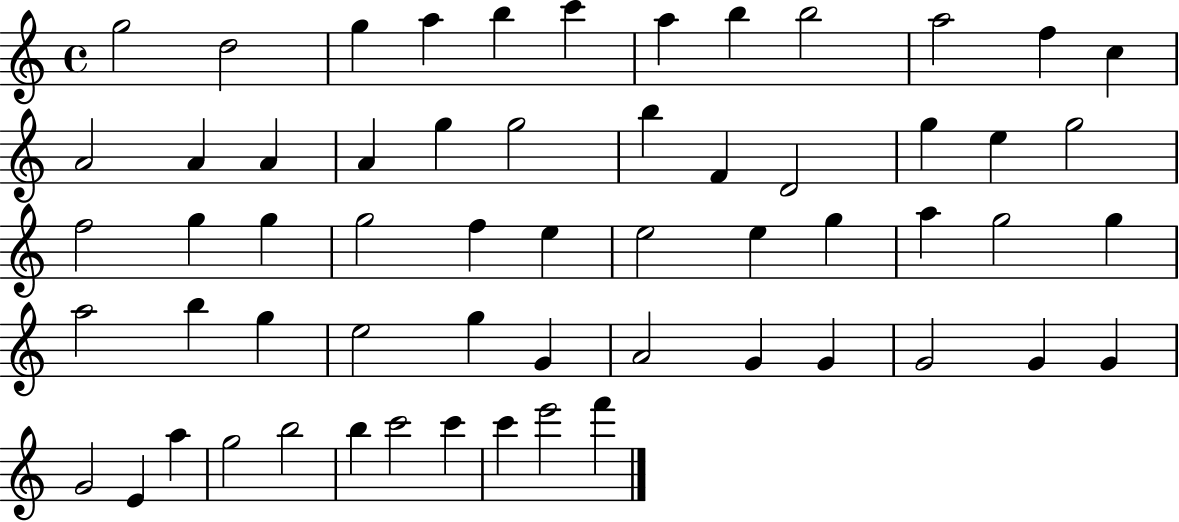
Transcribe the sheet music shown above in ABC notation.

X:1
T:
M:C
L:1/8
K:C
g4 d4 | g2 a2 b2 c'2 | a2 b2 b4 | a4 f2 c2 |
A4 A2 A2 | A2 g2 g4 | b2 F2 D4 | g2 e2 g4 |
f4 g2 g2 | g4 f2 e2 | e4 e2 g2 | a2 g4 g2 |
a4 b2 g2 | e4 g2 G2 | A4 G2 G2 | G4 G2 G2 |
G4 E2 a2 | g4 b4 | b2 c'4 c'2 | c'2 e'4 f'2 |]